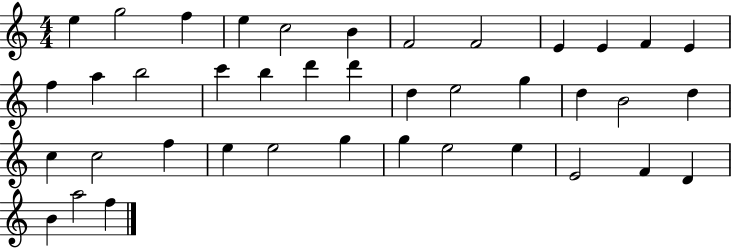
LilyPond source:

{
  \clef treble
  \numericTimeSignature
  \time 4/4
  \key c \major
  e''4 g''2 f''4 | e''4 c''2 b'4 | f'2 f'2 | e'4 e'4 f'4 e'4 | \break f''4 a''4 b''2 | c'''4 b''4 d'''4 d'''4 | d''4 e''2 g''4 | d''4 b'2 d''4 | \break c''4 c''2 f''4 | e''4 e''2 g''4 | g''4 e''2 e''4 | e'2 f'4 d'4 | \break b'4 a''2 f''4 | \bar "|."
}